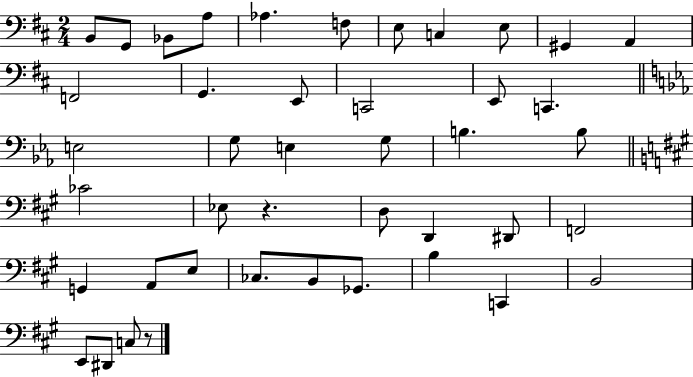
B2/e G2/e Bb2/e A3/e Ab3/q. F3/e E3/e C3/q E3/e G#2/q A2/q F2/h G2/q. E2/e C2/h E2/e C2/q. E3/h G3/e E3/q G3/e B3/q. B3/e Cb4/h Eb3/e R/q. D3/e D2/q D#2/e F2/h G2/q A2/e E3/e Cb3/e. B2/e Gb2/e. B3/q C2/q B2/h E2/e D#2/e C3/e R/e